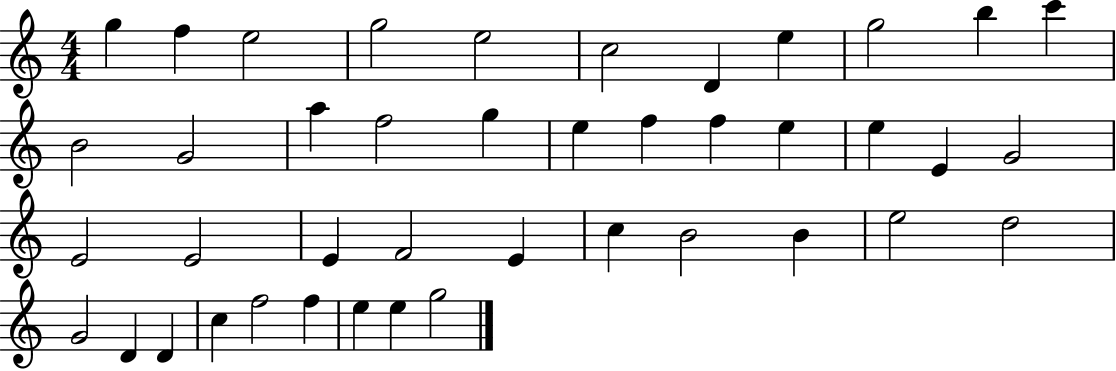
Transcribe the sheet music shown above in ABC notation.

X:1
T:
M:4/4
L:1/8
K:C
g2 f2 e4 | g4 e4 | c4 D2 e2 | g4 b2 c'2 |
B4 G4 | a2 f4 g2 | e2 f2 f2 e2 | e2 E2 G4 |
E4 E4 | E2 F4 E2 | c2 B4 B2 | e4 d4 |
G4 D2 D2 | c2 f4 f2 | e2 e2 g4 |]